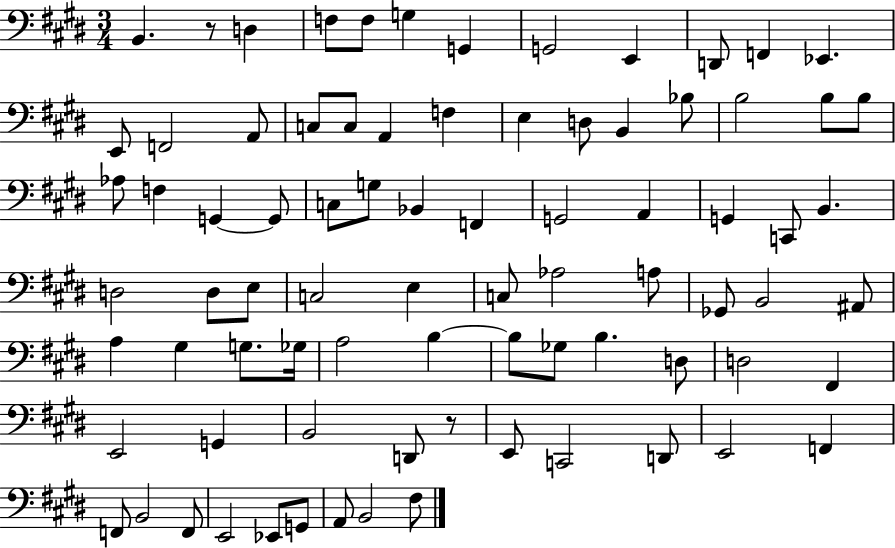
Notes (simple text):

B2/q. R/e D3/q F3/e F3/e G3/q G2/q G2/h E2/q D2/e F2/q Eb2/q. E2/e F2/h A2/e C3/e C3/e A2/q F3/q E3/q D3/e B2/q Bb3/e B3/h B3/e B3/e Ab3/e F3/q G2/q G2/e C3/e G3/e Bb2/q F2/q G2/h A2/q G2/q C2/e B2/q. D3/h D3/e E3/e C3/h E3/q C3/e Ab3/h A3/e Gb2/e B2/h A#2/e A3/q G#3/q G3/e. Gb3/s A3/h B3/q B3/e Gb3/e B3/q. D3/e D3/h F#2/q E2/h G2/q B2/h D2/e R/e E2/e C2/h D2/e E2/h F2/q F2/e B2/h F2/e E2/h Eb2/e G2/e A2/e B2/h F#3/e